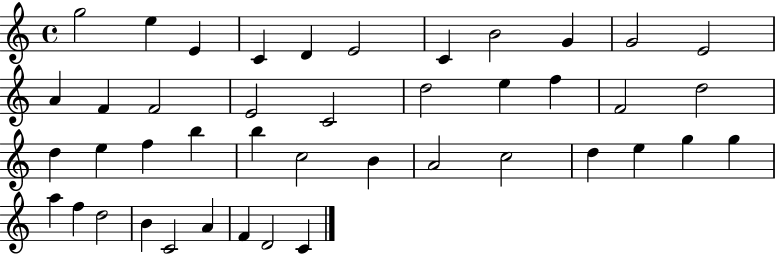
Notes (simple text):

G5/h E5/q E4/q C4/q D4/q E4/h C4/q B4/h G4/q G4/h E4/h A4/q F4/q F4/h E4/h C4/h D5/h E5/q F5/q F4/h D5/h D5/q E5/q F5/q B5/q B5/q C5/h B4/q A4/h C5/h D5/q E5/q G5/q G5/q A5/q F5/q D5/h B4/q C4/h A4/q F4/q D4/h C4/q